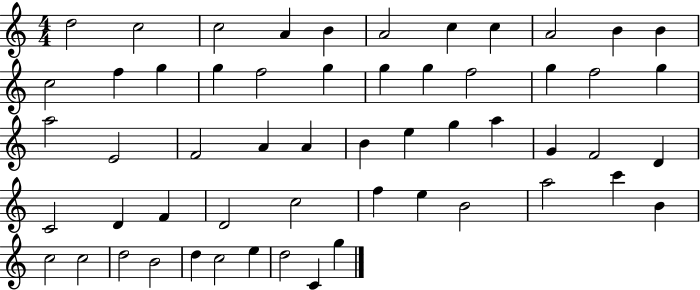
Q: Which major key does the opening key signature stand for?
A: C major